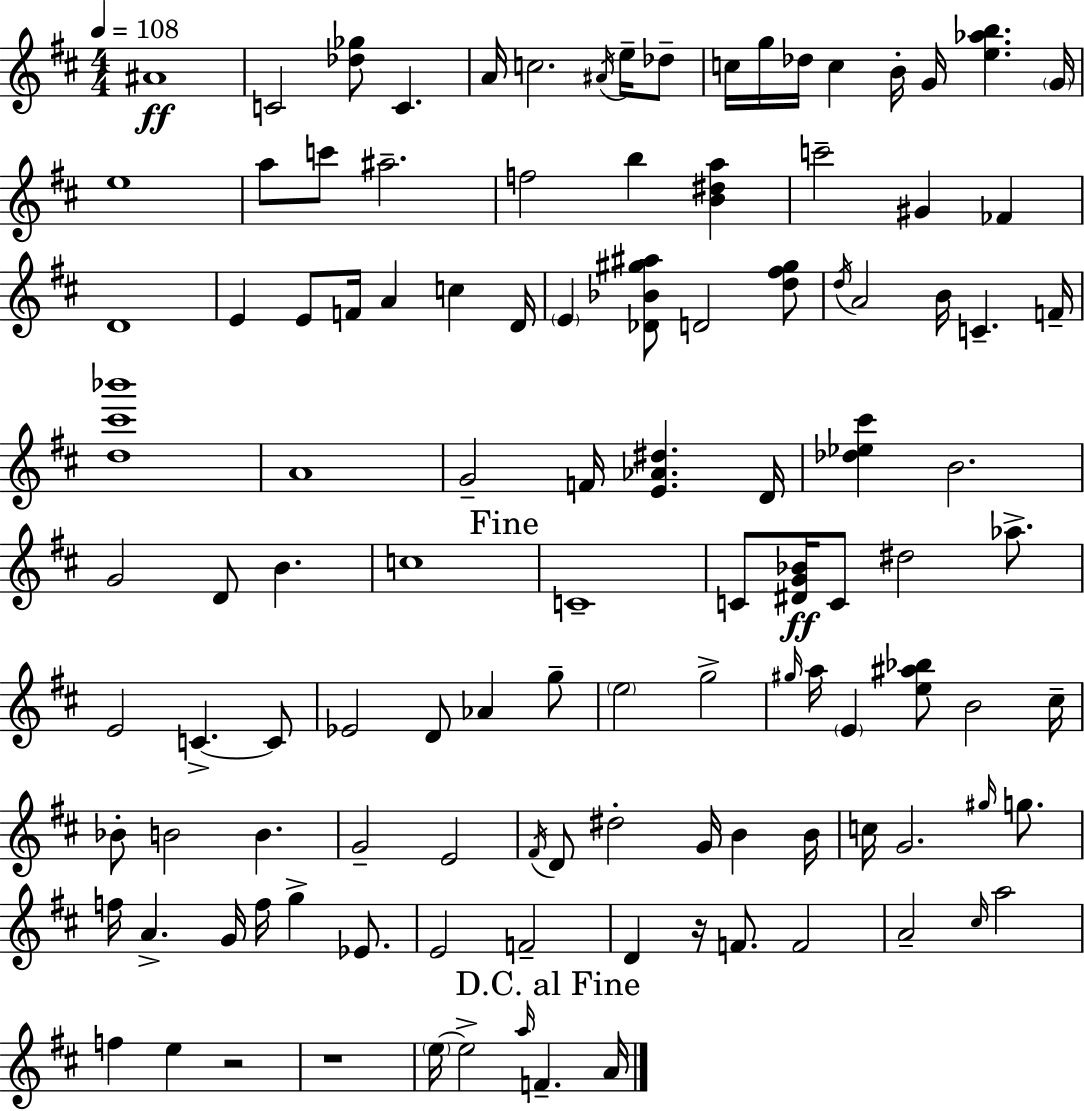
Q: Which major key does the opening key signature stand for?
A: D major